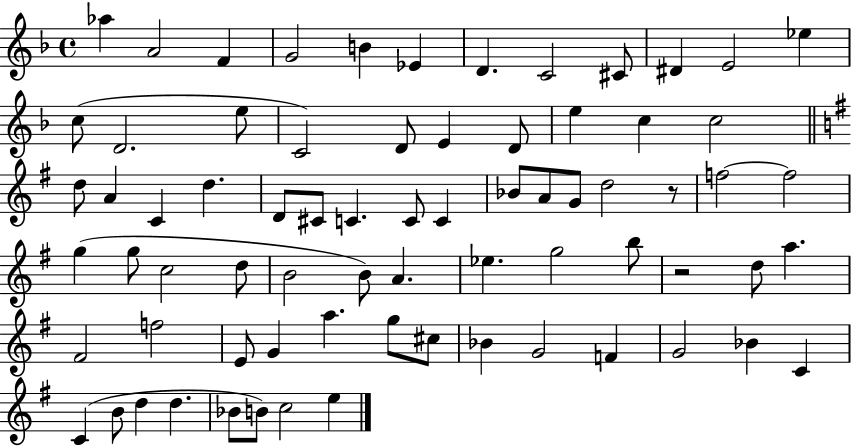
{
  \clef treble
  \time 4/4
  \defaultTimeSignature
  \key f \major
  aes''4 a'2 f'4 | g'2 b'4 ees'4 | d'4. c'2 cis'8 | dis'4 e'2 ees''4 | \break c''8( d'2. e''8 | c'2) d'8 e'4 d'8 | e''4 c''4 c''2 | \bar "||" \break \key g \major d''8 a'4 c'4 d''4. | d'8 cis'8 c'4. c'8 c'4 | bes'8 a'8 g'8 d''2 r8 | f''2~ f''2 | \break g''4( g''8 c''2 d''8 | b'2 b'8) a'4. | ees''4. g''2 b''8 | r2 d''8 a''4. | \break fis'2 f''2 | e'8 g'4 a''4. g''8 cis''8 | bes'4 g'2 f'4 | g'2 bes'4 c'4 | \break c'4( b'8 d''4 d''4. | bes'8 b'8) c''2 e''4 | \bar "|."
}